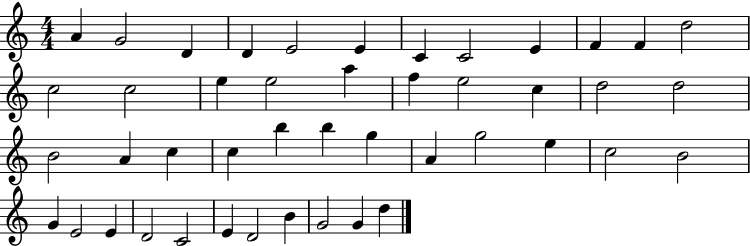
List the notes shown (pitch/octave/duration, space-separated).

A4/q G4/h D4/q D4/q E4/h E4/q C4/q C4/h E4/q F4/q F4/q D5/h C5/h C5/h E5/q E5/h A5/q F5/q E5/h C5/q D5/h D5/h B4/h A4/q C5/q C5/q B5/q B5/q G5/q A4/q G5/h E5/q C5/h B4/h G4/q E4/h E4/q D4/h C4/h E4/q D4/h B4/q G4/h G4/q D5/q